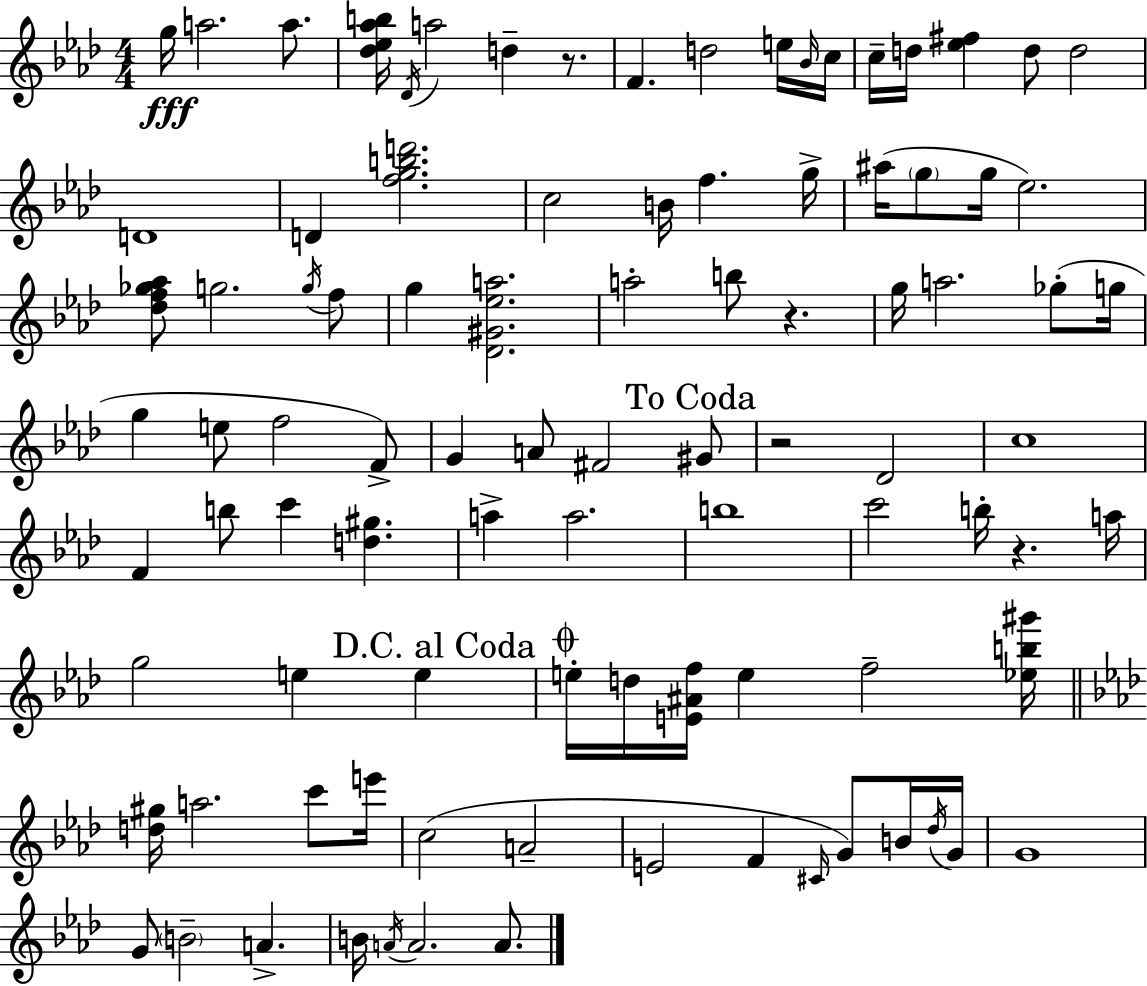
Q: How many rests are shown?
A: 4